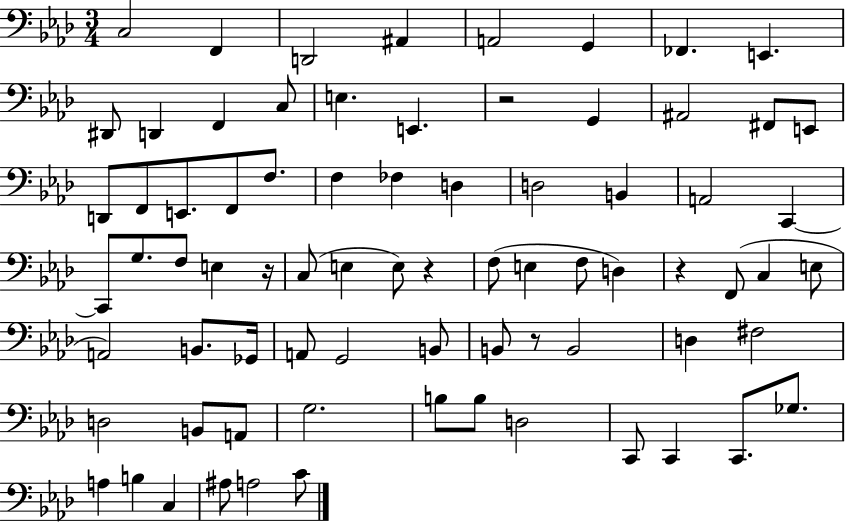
{
  \clef bass
  \numericTimeSignature
  \time 3/4
  \key aes \major
  c2 f,4 | d,2 ais,4 | a,2 g,4 | fes,4. e,4. | \break dis,8 d,4 f,4 c8 | e4. e,4. | r2 g,4 | ais,2 fis,8 e,8 | \break d,8 f,8 e,8. f,8 f8. | f4 fes4 d4 | d2 b,4 | a,2 c,4~ | \break c,8 g8. f8 e4 r16 | c8( e4 e8) r4 | f8( e4 f8 d4) | r4 f,8( c4 e8 | \break a,2) b,8. ges,16 | a,8 g,2 b,8 | b,8 r8 b,2 | d4 fis2 | \break d2 b,8 a,8 | g2. | b8 b8 d2 | c,8 c,4 c,8. ges8. | \break a4 b4 c4 | ais8 a2 c'8 | \bar "|."
}